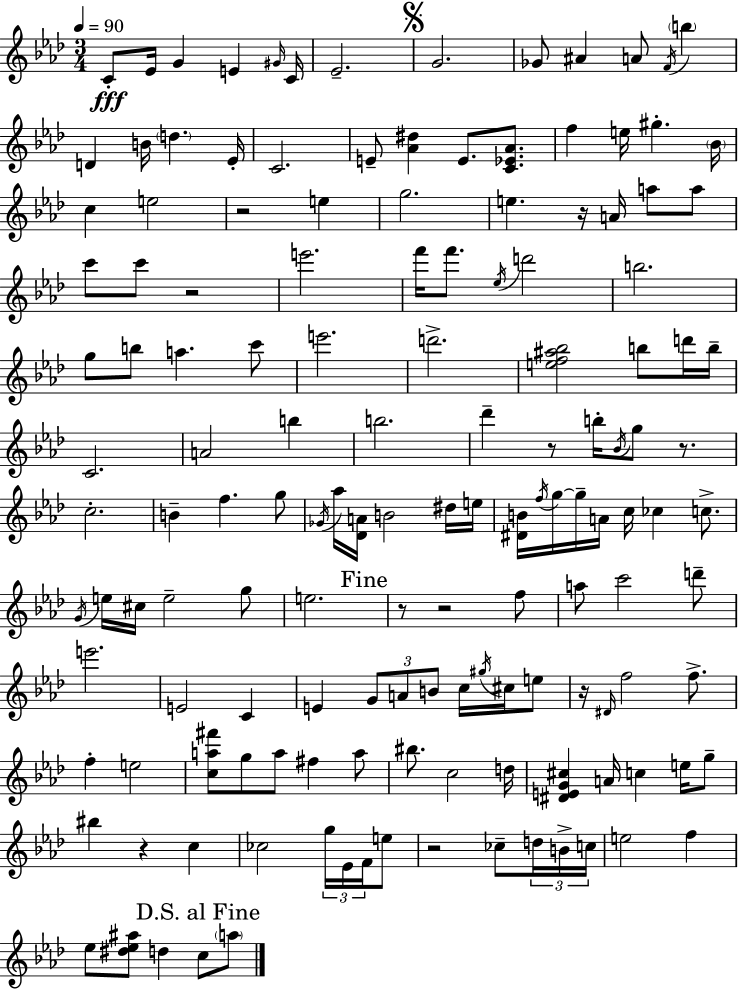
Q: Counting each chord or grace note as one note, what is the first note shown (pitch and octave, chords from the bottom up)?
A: C4